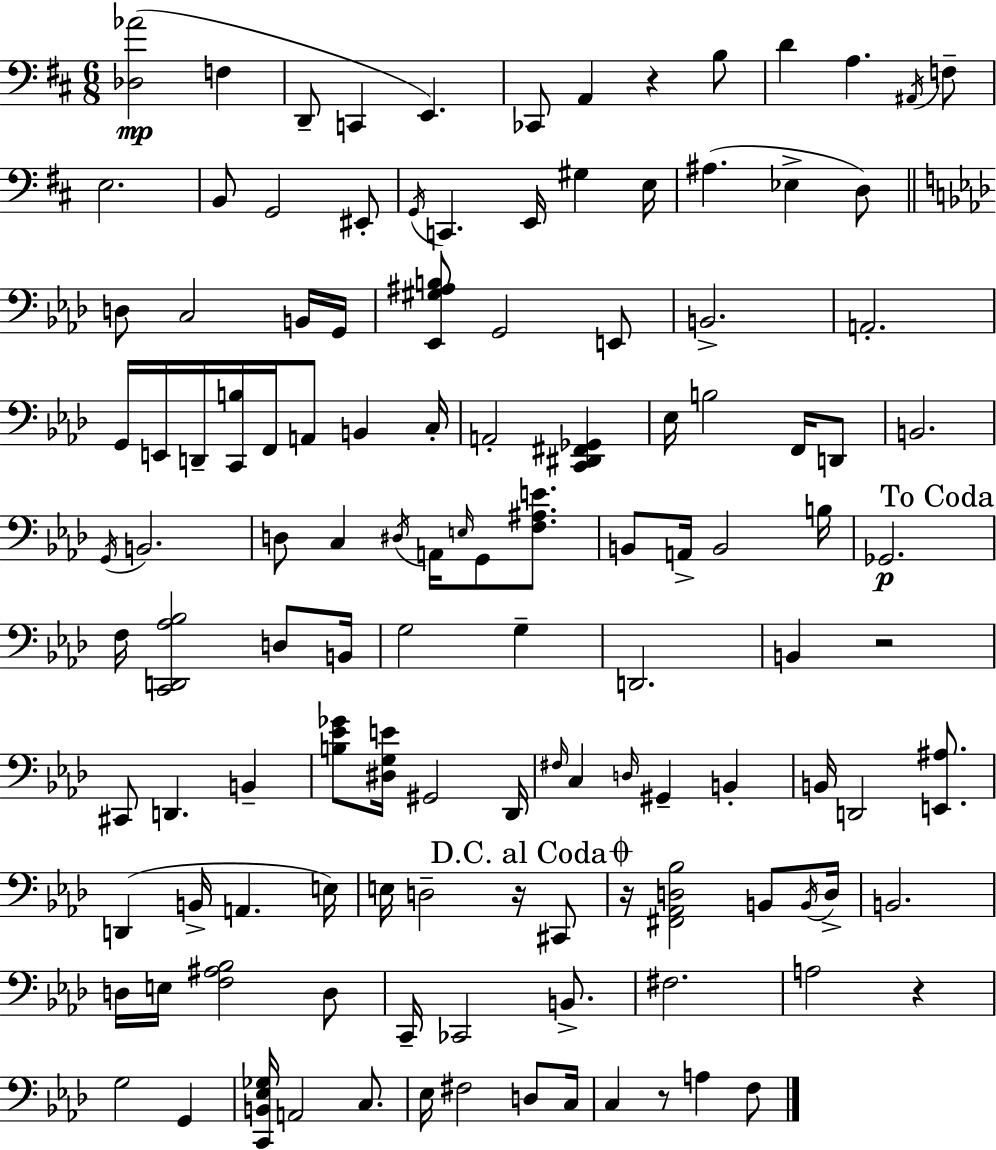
{
  \clef bass
  \numericTimeSignature
  \time 6/8
  \key d \major
  <des aes'>2(\mp f4 | d,8-- c,4 e,4.) | ces,8 a,4 r4 b8 | d'4 a4. \acciaccatura { ais,16 } f8-- | \break e2. | b,8 g,2 eis,8-. | \acciaccatura { g,16 } c,4. e,16 gis4 e16 | ais4.( ees4-> d8) | \break \bar "||" \break \key aes \major d8 c2 b,16 g,16 | <ees, gis ais b>8 g,2 e,8 | b,2.-> | a,2.-. | \break g,16 e,16 d,16-- <c, b>16 f,16 a,8 b,4 c16-. | a,2-. <c, dis, fis, ges,>4 | ees16 b2 f,16 d,8 | b,2. | \break \acciaccatura { g,16 } b,2. | d8 c4 \acciaccatura { dis16 } a,16 \grace { e16 } g,8 <f ais e'>8. | b,8 a,16-> b,2 b16 | ges,2.\p | \break \once \override Score.RehearsalMark.break-visibility = #begin-of-line-invisible \once \override Score.RehearsalMark.self-alignment-X = #RIGHT \mark "To Coda" f16 <c, d, aes bes>2 d8 b,16 | g2 g4-- | d,2. | b,4 r2 | \break cis,8 d,4. b,4-- | <b ees' ges'>8 <dis g e'>16 gis,2 des,16 | \grace { fis16 } c4 \grace { d16 } gis,4-- b,4-. | b,16 d,2 <e, ais>8. | \break d,4( b,16-> a,4. e16) | e16 d2-- r16 cis,8 | \once \override Score.RehearsalMark.break-visibility = #begin-of-line-invisible \once \override Score.RehearsalMark.self-alignment-X = #RIGHT \mark "D.C. al Coda" <>^\markup { \musicglyph "scripts.coda" } r16 <fis, aes, d bes>2 b,8 \acciaccatura { b,16 } d16-> | b,2. | \break d16 e16 <f ais bes>2 d8 | c,16-- ces,2 b,8.-> | fis2. | a2 r4 | \break g2 g,4 | <c, b, ees ges>16 a,2 c8. | ees16 fis2 d8 c16 | c4 r8 a4 f8 | \break \bar "|."
}